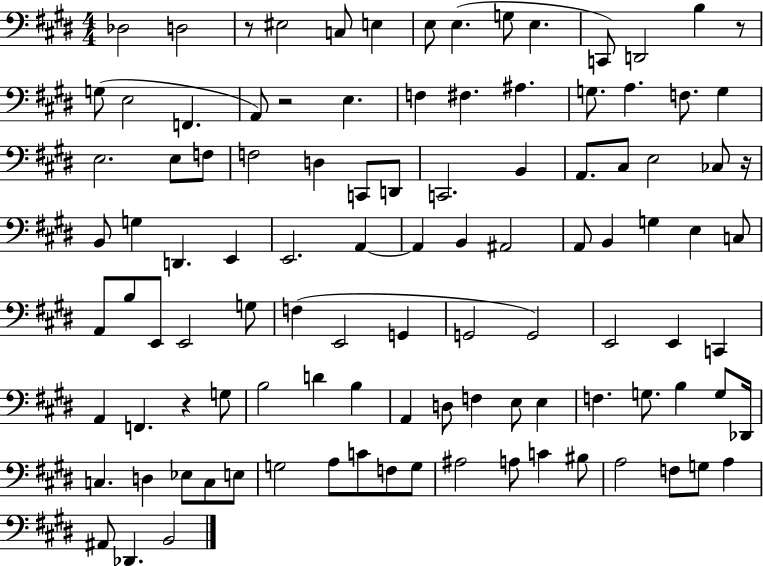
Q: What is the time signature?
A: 4/4